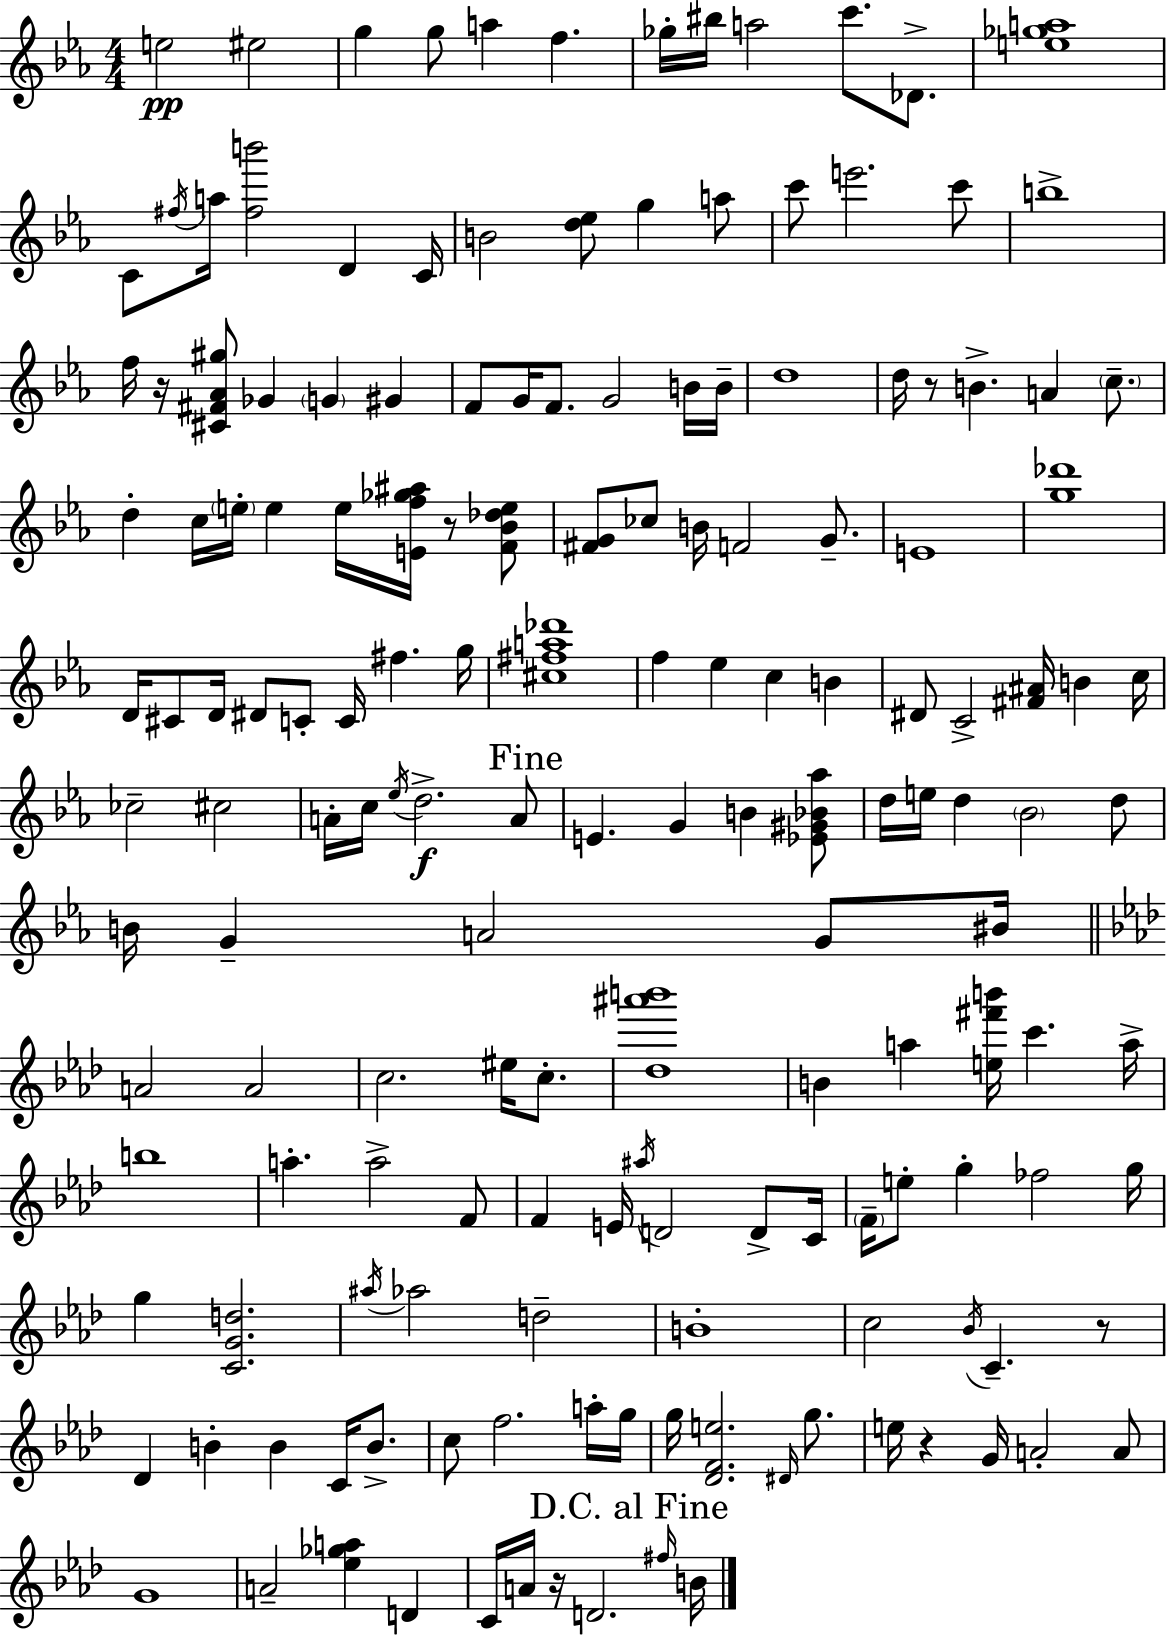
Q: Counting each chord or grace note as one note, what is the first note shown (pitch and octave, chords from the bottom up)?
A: E5